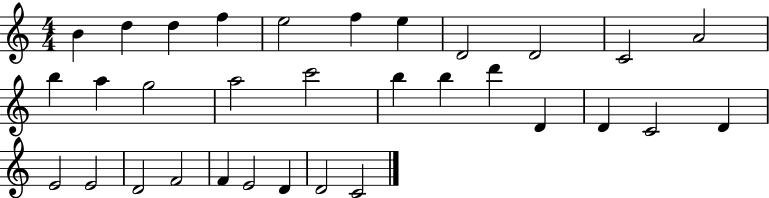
B4/q D5/q D5/q F5/q E5/h F5/q E5/q D4/h D4/h C4/h A4/h B5/q A5/q G5/h A5/h C6/h B5/q B5/q D6/q D4/q D4/q C4/h D4/q E4/h E4/h D4/h F4/h F4/q E4/h D4/q D4/h C4/h